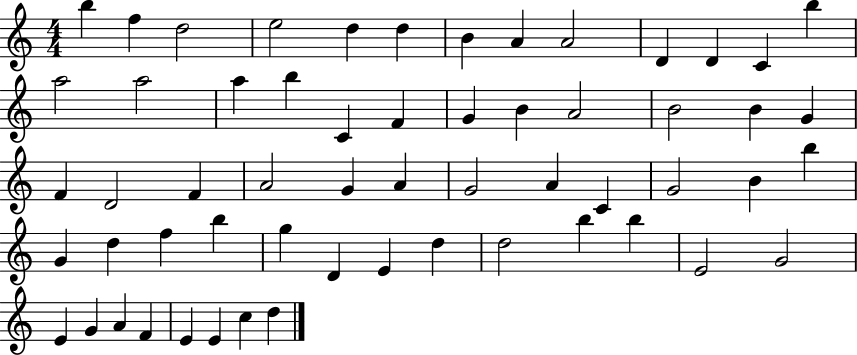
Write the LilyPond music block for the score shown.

{
  \clef treble
  \numericTimeSignature
  \time 4/4
  \key c \major
  b''4 f''4 d''2 | e''2 d''4 d''4 | b'4 a'4 a'2 | d'4 d'4 c'4 b''4 | \break a''2 a''2 | a''4 b''4 c'4 f'4 | g'4 b'4 a'2 | b'2 b'4 g'4 | \break f'4 d'2 f'4 | a'2 g'4 a'4 | g'2 a'4 c'4 | g'2 b'4 b''4 | \break g'4 d''4 f''4 b''4 | g''4 d'4 e'4 d''4 | d''2 b''4 b''4 | e'2 g'2 | \break e'4 g'4 a'4 f'4 | e'4 e'4 c''4 d''4 | \bar "|."
}